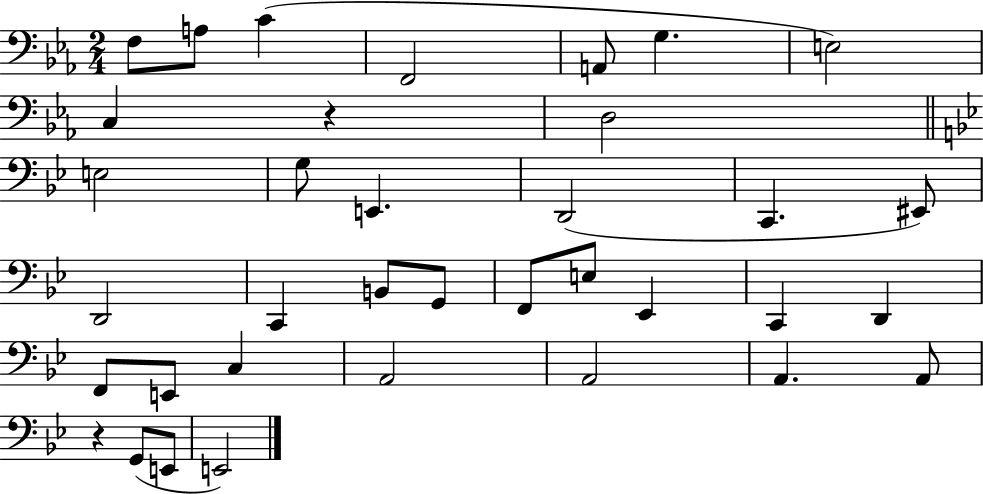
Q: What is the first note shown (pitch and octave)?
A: F3